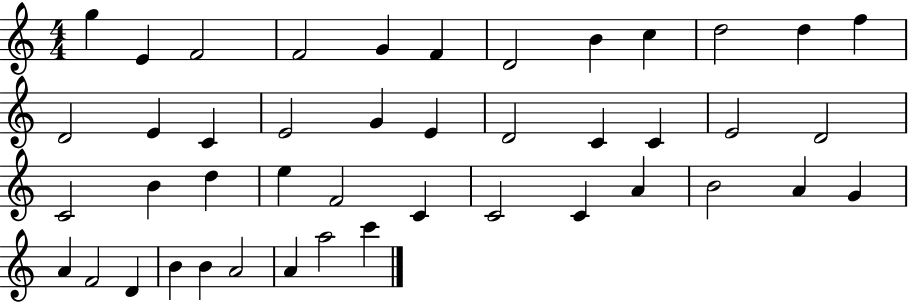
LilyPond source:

{
  \clef treble
  \numericTimeSignature
  \time 4/4
  \key c \major
  g''4 e'4 f'2 | f'2 g'4 f'4 | d'2 b'4 c''4 | d''2 d''4 f''4 | \break d'2 e'4 c'4 | e'2 g'4 e'4 | d'2 c'4 c'4 | e'2 d'2 | \break c'2 b'4 d''4 | e''4 f'2 c'4 | c'2 c'4 a'4 | b'2 a'4 g'4 | \break a'4 f'2 d'4 | b'4 b'4 a'2 | a'4 a''2 c'''4 | \bar "|."
}